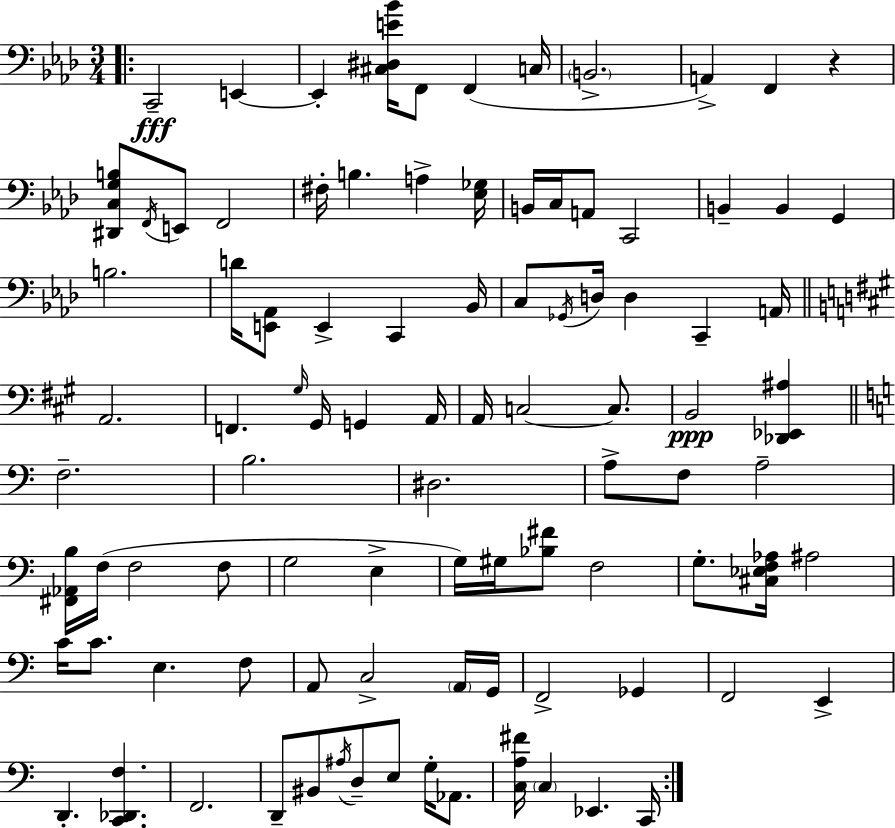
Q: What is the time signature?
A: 3/4